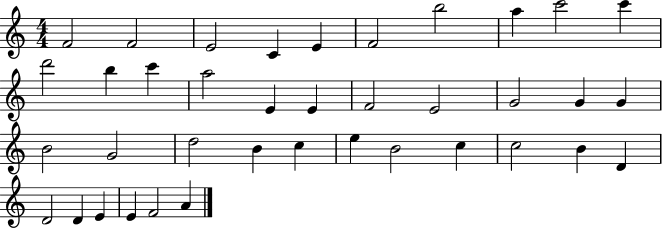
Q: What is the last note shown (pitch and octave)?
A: A4